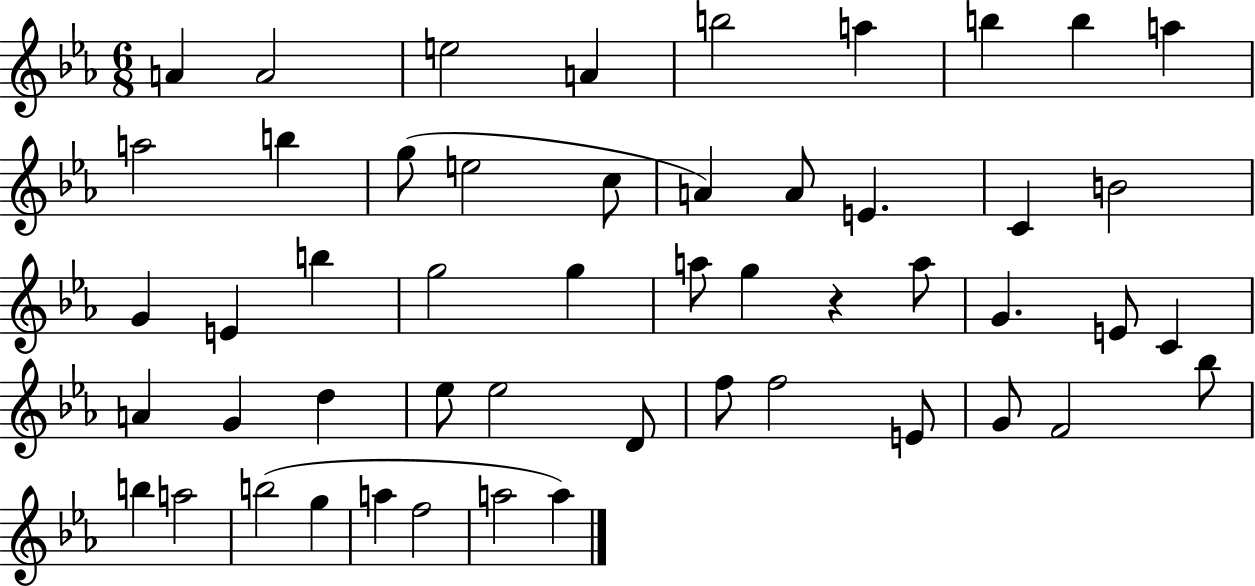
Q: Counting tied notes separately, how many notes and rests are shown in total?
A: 51